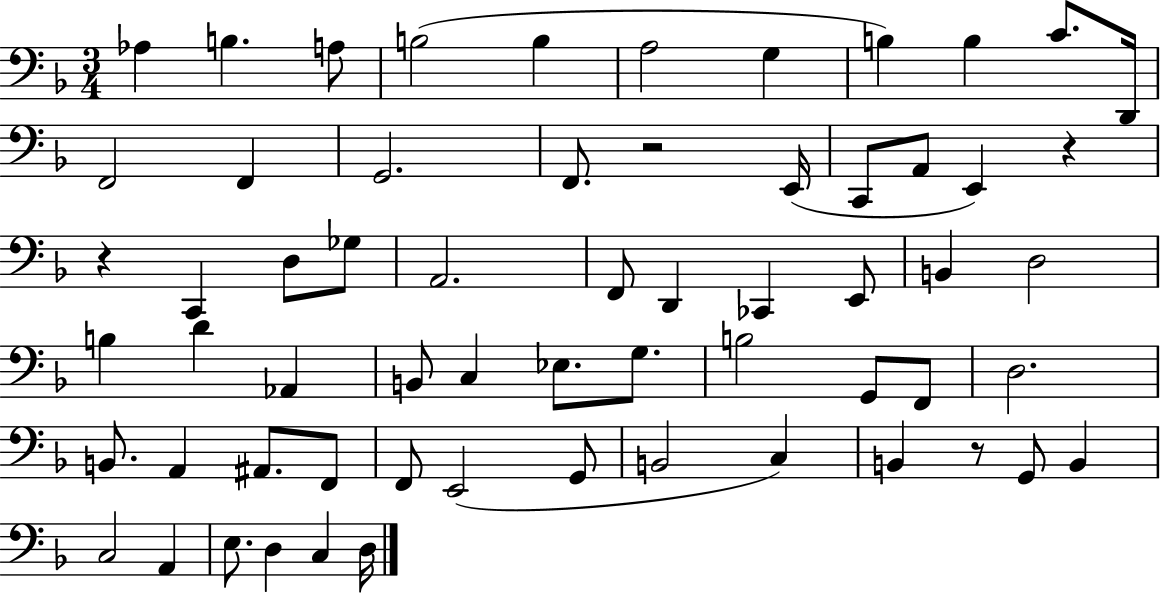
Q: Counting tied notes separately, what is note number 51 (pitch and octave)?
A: G2